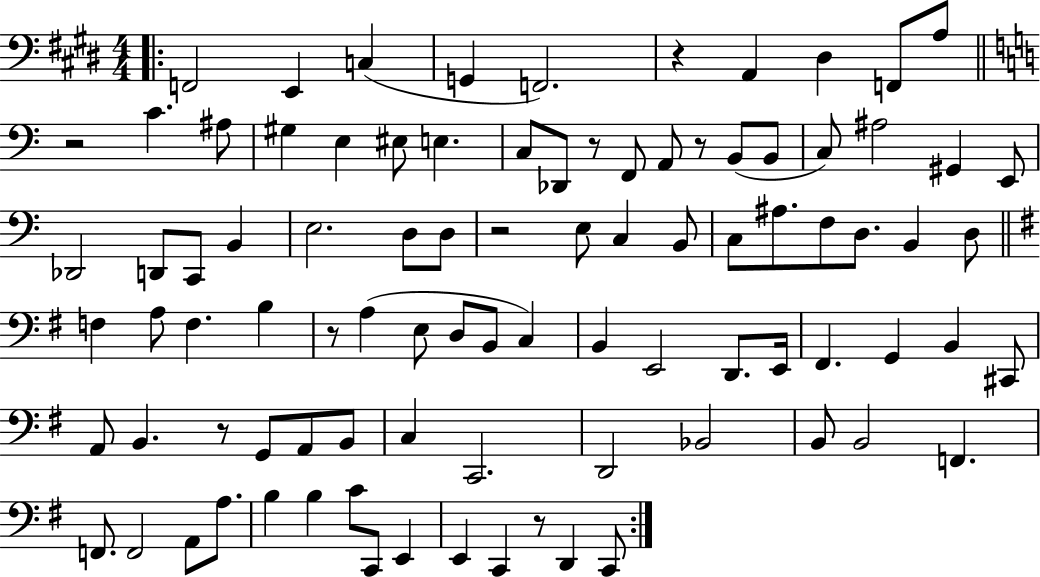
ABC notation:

X:1
T:
M:4/4
L:1/8
K:E clef=bass
|: =F,,4 E,,2 (=C,2 | =G,,2 =F,,6) | z2 A,,2 D,2 =F,, A, ||
K:Am clef=bass
z4 C3 ^A, | ^G,2 E,2 ^E, =E,3 | C, _D,, z F,, A,, z (B,, B,, | C,) ^A,4 ^G,,2 E,, |
_D,,4 =D,, C,, B,,2 | E,6 D, D, | z4 E, C,2 B,, | C, ^A,3/2 F, D,3/2 B,,2 D, ||
K:G clef=bass
=F,2 A, =F,3 B,2 | z (A,2 E, D, B,, C,2) | B,,2 E,,4 D,,3/2 E,,/2 | F,,3 G,,2 B,,2 ^C,, |
A,, B,,3 z G,, A,, B,, | C,2 C,,6 | D,,4 _B,,4 | B,, B,,4 =F,,3 |
=F,,3/2 =F,,4 A,, A,3/2 | B,2 B,2 C C,, E,,2 | E,,2 C,,2 z D,,2 C,, :|